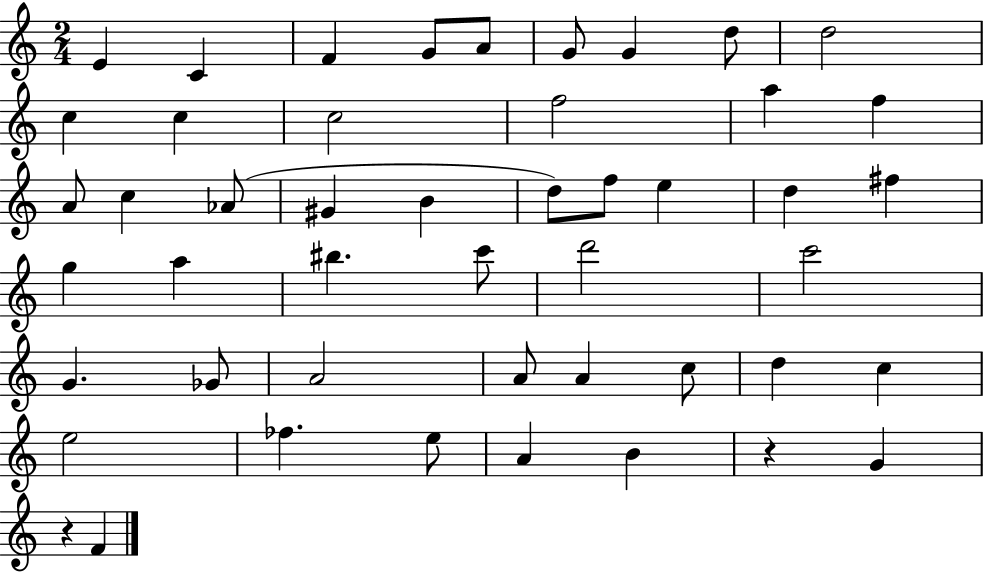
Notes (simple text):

E4/q C4/q F4/q G4/e A4/e G4/e G4/q D5/e D5/h C5/q C5/q C5/h F5/h A5/q F5/q A4/e C5/q Ab4/e G#4/q B4/q D5/e F5/e E5/q D5/q F#5/q G5/q A5/q B#5/q. C6/e D6/h C6/h G4/q. Gb4/e A4/h A4/e A4/q C5/e D5/q C5/q E5/h Fb5/q. E5/e A4/q B4/q R/q G4/q R/q F4/q